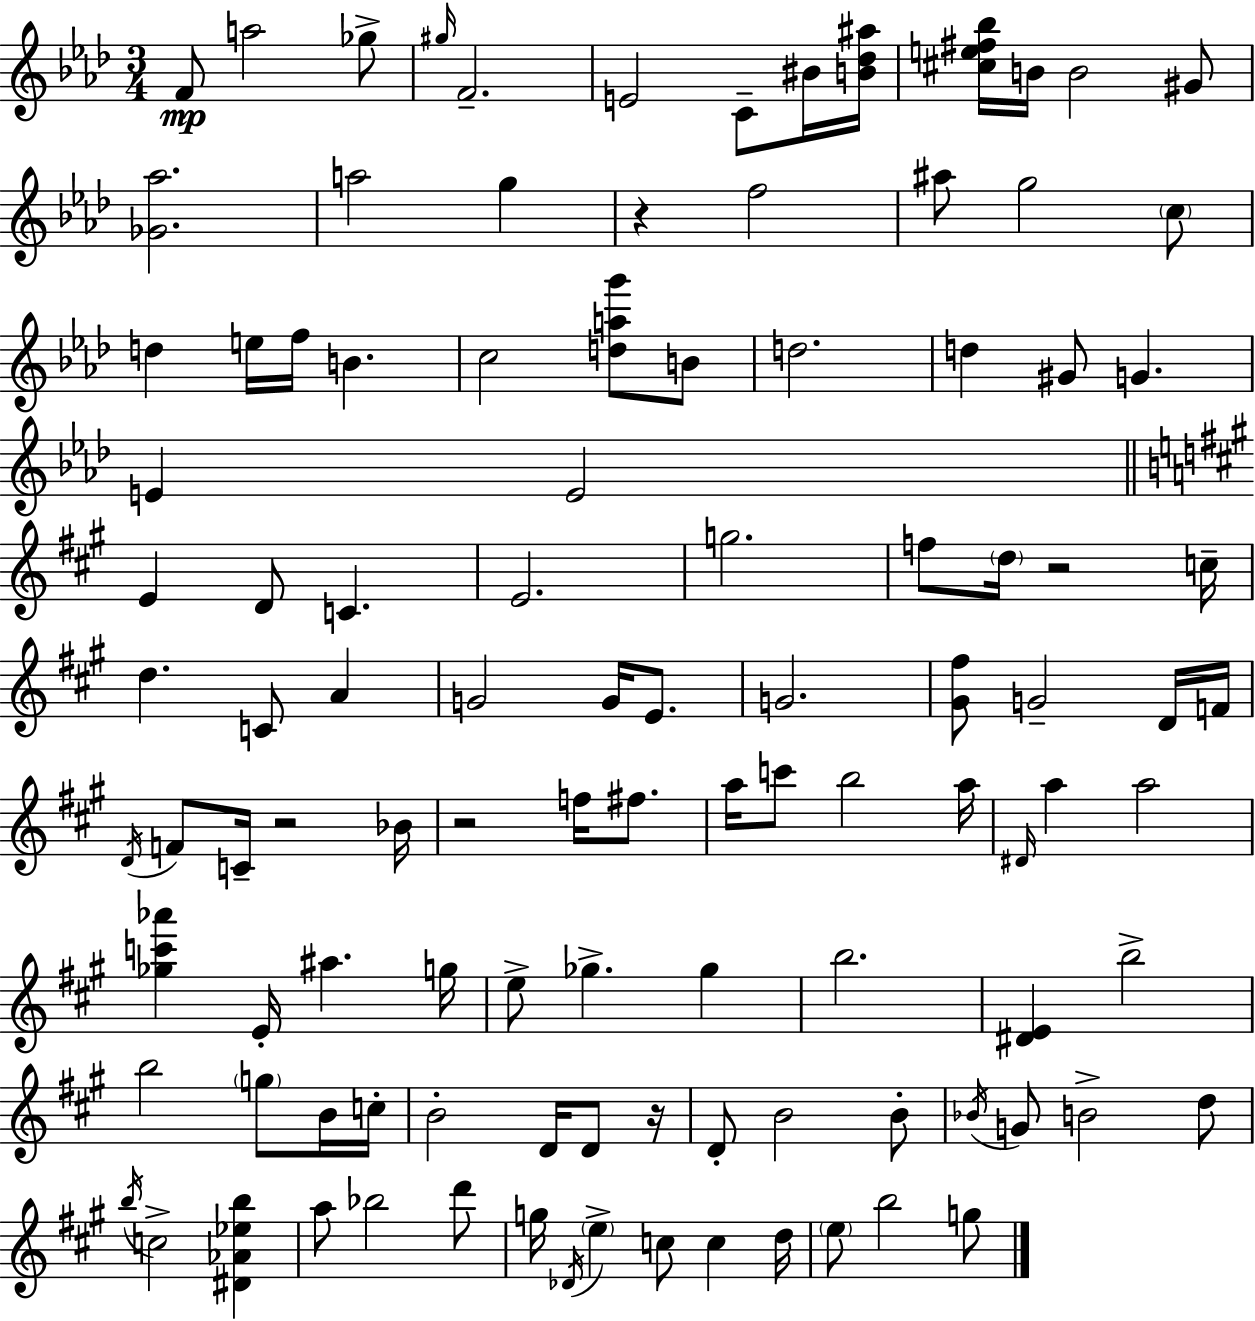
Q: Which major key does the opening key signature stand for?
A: Ab major